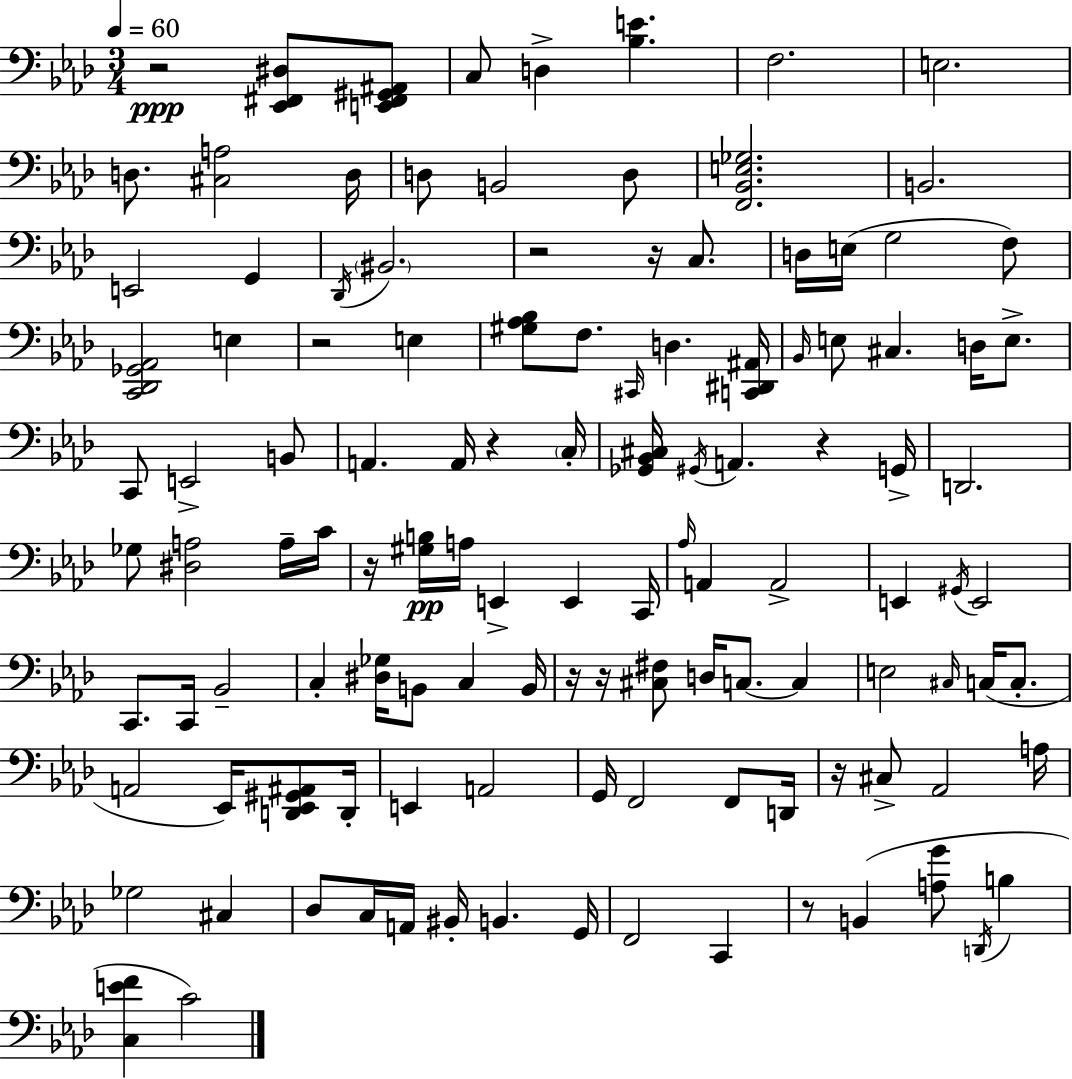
{
  \clef bass
  \numericTimeSignature
  \time 3/4
  \key f \minor
  \tempo 4 = 60
  r2\ppp <ees, fis, dis>8 <e, fis, gis, ais,>8 | c8 d4-> <bes e'>4. | f2. | e2. | \break d8. <cis a>2 d16 | d8 b,2 d8 | <f, bes, e ges>2. | b,2. | \break e,2 g,4 | \acciaccatura { des,16 } \parenthesize bis,2. | r2 r16 c8. | d16 e16( g2 f8) | \break <c, des, ges, aes,>2 e4 | r2 e4 | <gis aes bes>8 f8. \grace { cis,16 } d4. <c, dis, ais,>16 | \grace { bes,16 } e8 cis4. d16 e8.-> | \break c,8 e,2-> b,8 | a,4. a,16 r4 \parenthesize c16-. | <ges, bes, cis>16 \acciaccatura { gis,16 } a,4. r4 g,16-> | d,2. | \break ges8 <dis a>2 a16-- c'16 | r16 <gis b>16\pp a16 e,4-> e,4 c,16 | \grace { aes16 } a,4 a,2-> | e,4 \acciaccatura { gis,16 } e,2 | \break c,8. c,16 bes,2-- | c4-. <dis ges>16 b,8 c4 b,16 | r16 r16 <cis fis>8 d16 c8.~ c4 | e2 \grace { cis16 } c16( c8.-. | \break a,2 ees,16) <d, ees, gis, ais,>8 d,16-. | e,4 a,2 | g,16 f,2 f,8 d,16 | r16 cis8-> aes,2 a16 | \break ges2 cis4 | des8 c16 a,16 bis,16-. b,4. g,16 | f,2 c,4 | r8 b,4( <a g'>8 \acciaccatura { d,16 } b4 | \break <c e' f'>4 c'2) | \bar "|."
}